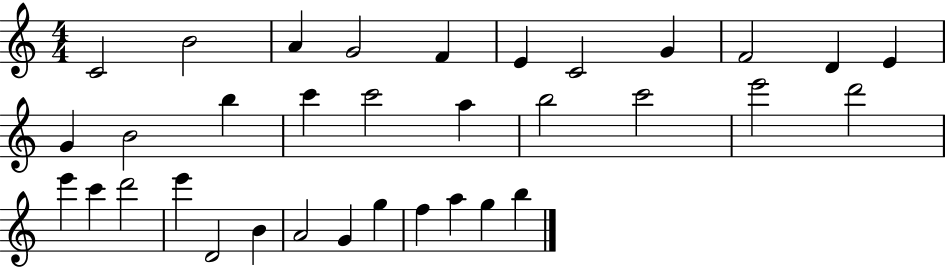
C4/h B4/h A4/q G4/h F4/q E4/q C4/h G4/q F4/h D4/q E4/q G4/q B4/h B5/q C6/q C6/h A5/q B5/h C6/h E6/h D6/h E6/q C6/q D6/h E6/q D4/h B4/q A4/h G4/q G5/q F5/q A5/q G5/q B5/q